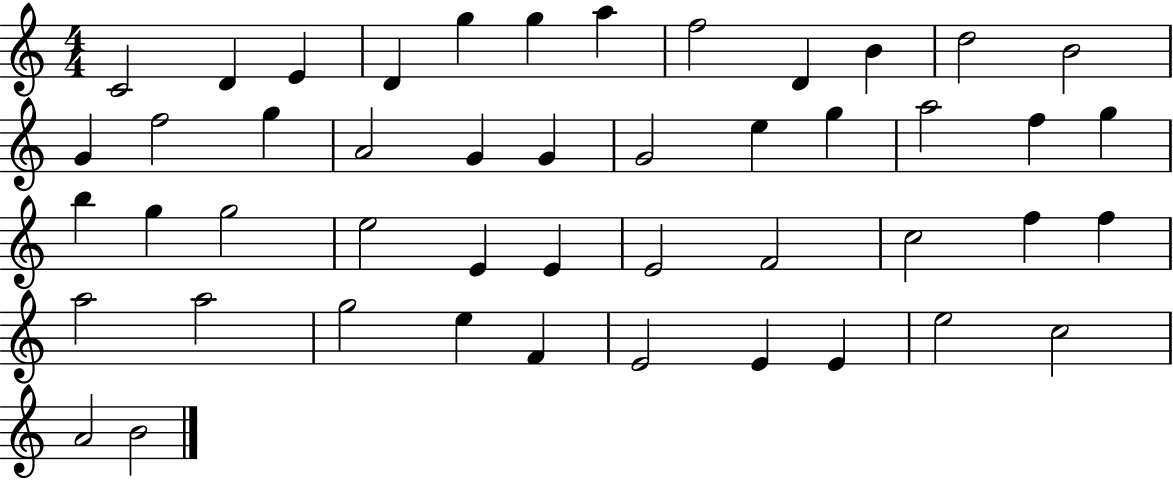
X:1
T:
M:4/4
L:1/8
K:C
C4 D2 E2 | D2 g2 g2 a2 | f4 D2 B2 | d4 B4 |
G2 f4 g2 | A4 G2 G2 | G4 e2 g2 | a4 f2 g2 |
b2 g2 g4 | e4 E2 E2 | E4 F4 | c4 f2 f2 |
a4 a4 | g4 e2 F2 | E4 E2 E2 | e4 c4 |
A4 B4 |]